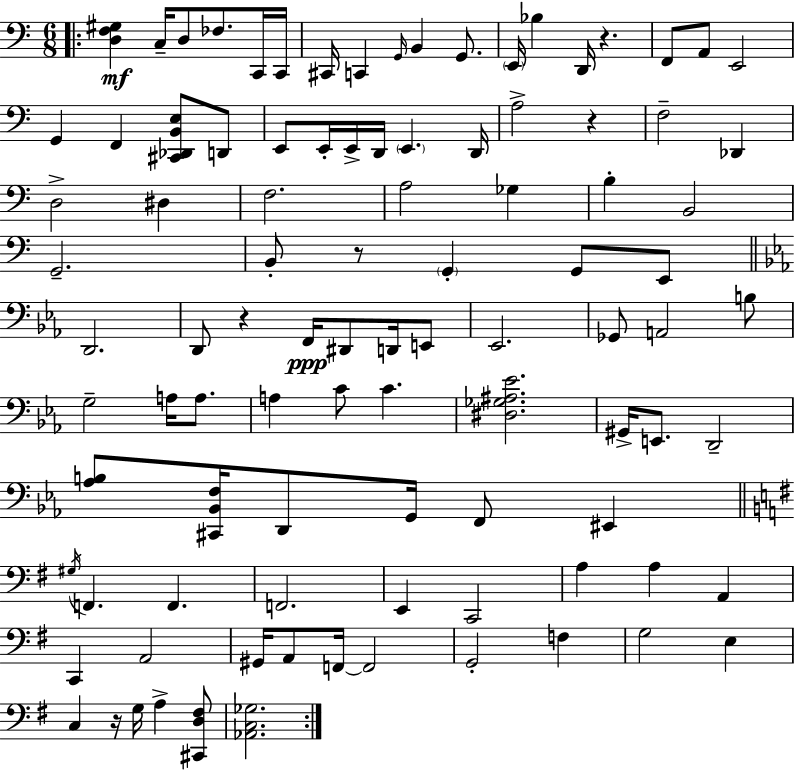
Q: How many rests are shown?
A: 5